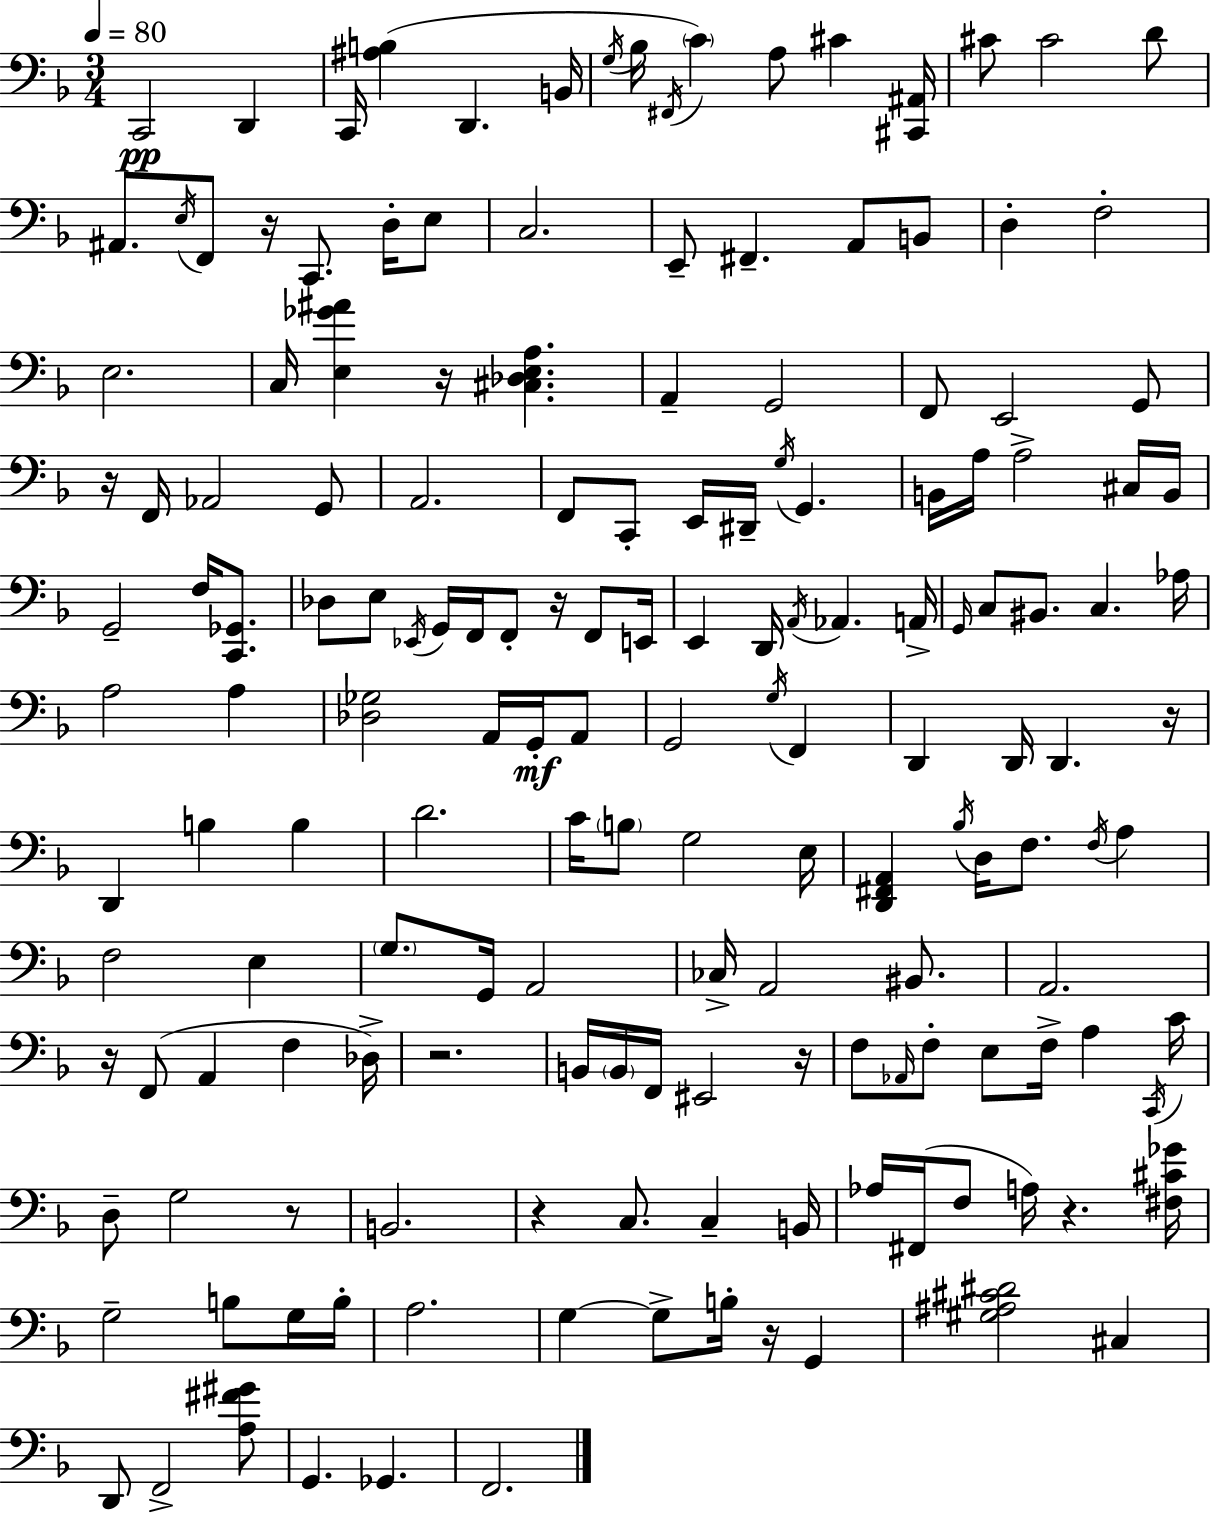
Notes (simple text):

C2/h D2/q C2/s [A#3,B3]/q D2/q. B2/s {G3/s} Bb3/s {F#2/s} C4/q A3/e C#4/q [C#2,A#2]/s C#4/e C#4/h D4/e A#2/e. {E3/s} F2/e R/s C2/e. D3/s E3/e C3/h. E2/e F#2/q. A2/e B2/e D3/q F3/h E3/h. C3/s [E3,Gb4,A#4]/q R/s [C#3,Db3,E3,A3]/q. A2/q G2/h F2/e E2/h G2/e R/s F2/s Ab2/h G2/e A2/h. F2/e C2/e E2/s D#2/s {G3/s} G2/q. B2/s A3/s A3/h C#3/s B2/s G2/h F3/s [C2,Gb2]/e. Db3/e E3/e {Eb2/s} G2/s F2/s F2/e R/s F2/e E2/s E2/q D2/s {A2/s} Ab2/q. A2/s {G2/s} C3/e B#2/e. C3/q. Ab3/s A3/h A3/q [Db3,Gb3]/h A2/s G2/s A2/e G2/h {G3/s} F2/q D2/q D2/s D2/q. R/s D2/q B3/q B3/q D4/h. C4/s B3/e G3/h E3/s [D2,F#2,A2]/q {Bb3/s} D3/s F3/e. {F3/s} A3/q F3/h E3/q G3/e. G2/s A2/h Cb3/s A2/h B#2/e. A2/h. R/s F2/e A2/q F3/q Db3/s R/h. B2/s B2/s F2/s E#2/h R/s F3/e {Ab2/s} F3/e E3/e F3/s A3/q {C2/s} C4/s D3/e G3/h R/e B2/h. R/q C3/e. C3/q B2/s Ab3/s F#2/s F3/e A3/s R/q. [F#3,C#4,Gb4]/s G3/h B3/e G3/s B3/s A3/h. G3/q G3/e B3/s R/s G2/q [G#3,A#3,C#4,D#4]/h C#3/q D2/e F2/h [A3,F#4,G#4]/e G2/q. Gb2/q. F2/h.